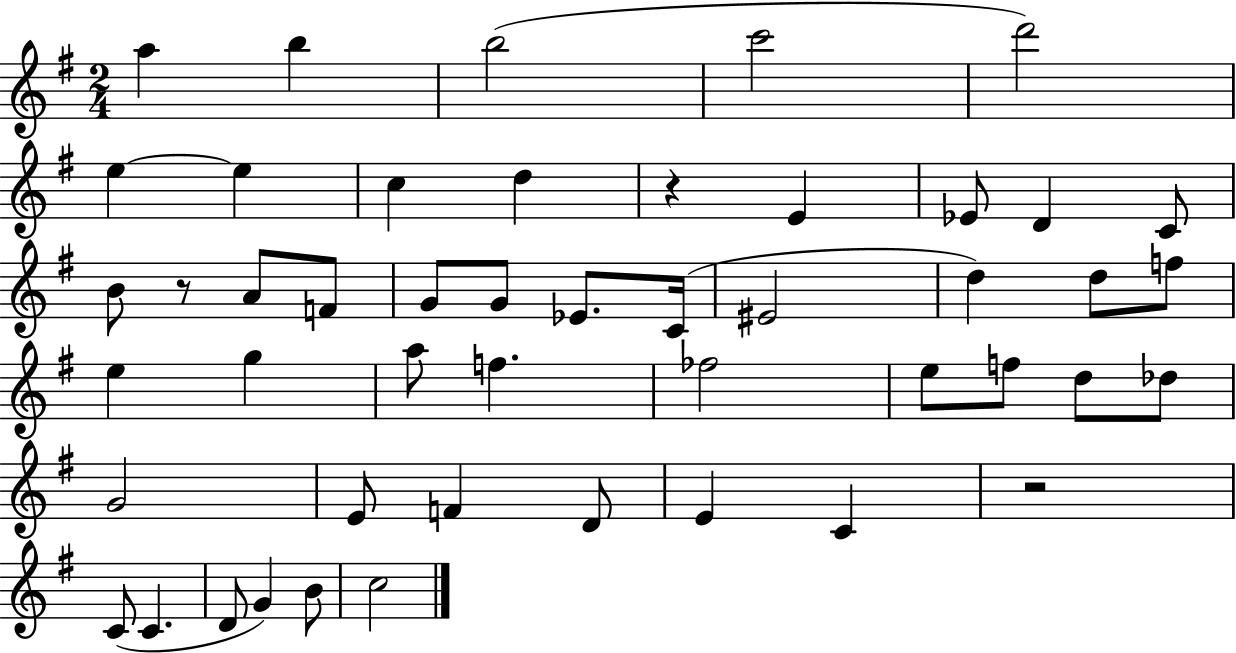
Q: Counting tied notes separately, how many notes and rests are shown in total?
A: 48